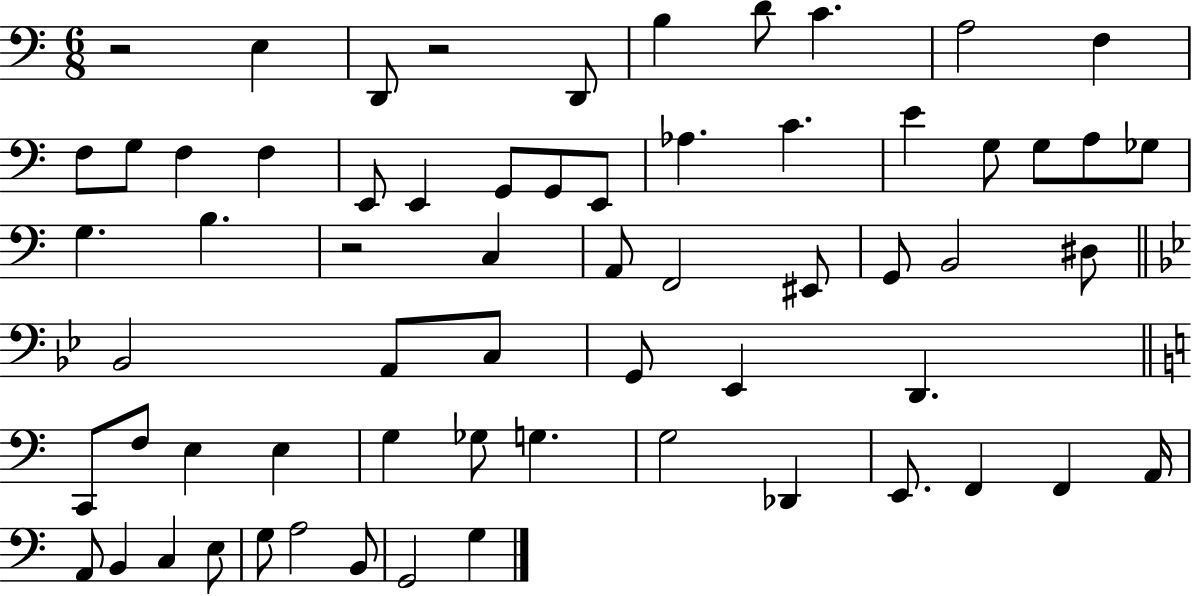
{
  \clef bass
  \numericTimeSignature
  \time 6/8
  \key c \major
  r2 e4 | d,8 r2 d,8 | b4 d'8 c'4. | a2 f4 | \break f8 g8 f4 f4 | e,8 e,4 g,8 g,8 e,8 | aes4. c'4. | e'4 g8 g8 a8 ges8 | \break g4. b4. | r2 c4 | a,8 f,2 eis,8 | g,8 b,2 dis8 | \break \bar "||" \break \key bes \major bes,2 a,8 c8 | g,8 ees,4 d,4. | \bar "||" \break \key c \major c,8 f8 e4 e4 | g4 ges8 g4. | g2 des,4 | e,8. f,4 f,4 a,16 | \break a,8 b,4 c4 e8 | g8 a2 b,8 | g,2 g4 | \bar "|."
}